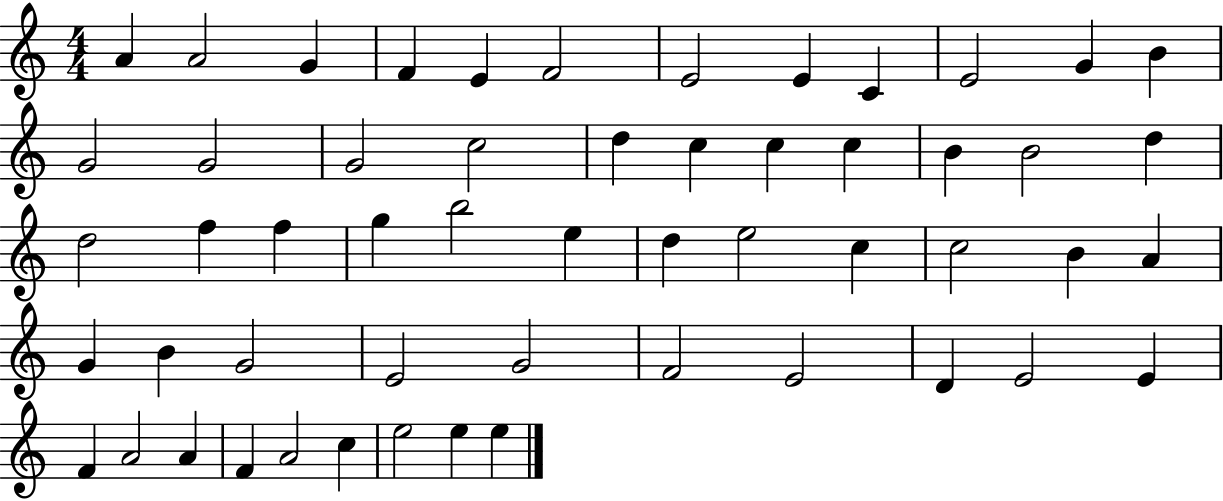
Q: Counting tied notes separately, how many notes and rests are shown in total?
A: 54